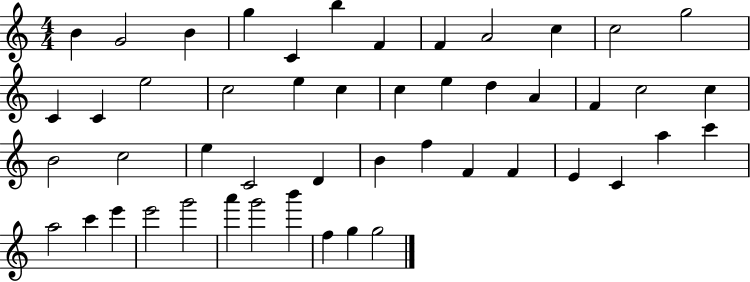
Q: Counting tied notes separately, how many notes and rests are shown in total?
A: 49